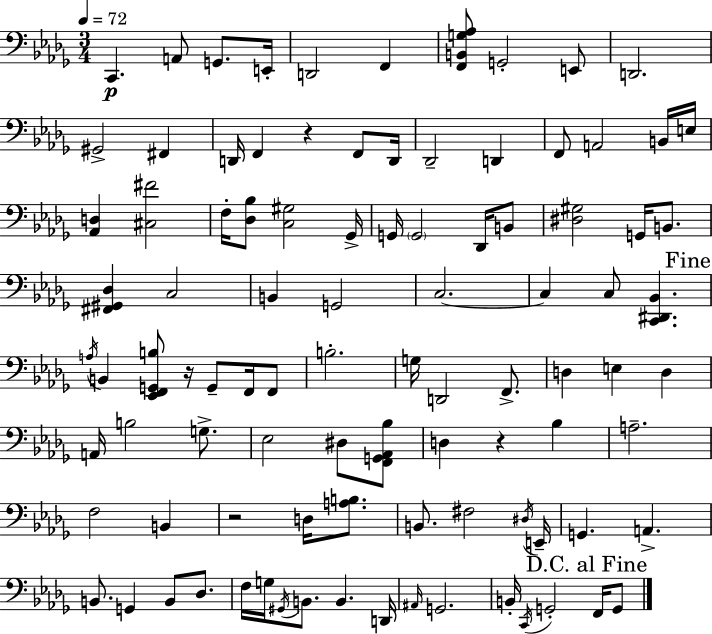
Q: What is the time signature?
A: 3/4